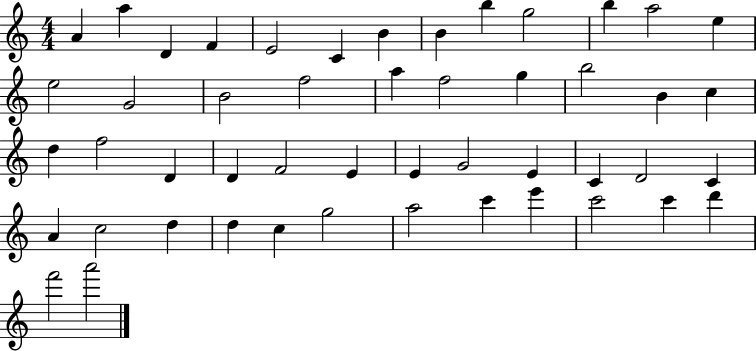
{
  \clef treble
  \numericTimeSignature
  \time 4/4
  \key c \major
  a'4 a''4 d'4 f'4 | e'2 c'4 b'4 | b'4 b''4 g''2 | b''4 a''2 e''4 | \break e''2 g'2 | b'2 f''2 | a''4 f''2 g''4 | b''2 b'4 c''4 | \break d''4 f''2 d'4 | d'4 f'2 e'4 | e'4 g'2 e'4 | c'4 d'2 c'4 | \break a'4 c''2 d''4 | d''4 c''4 g''2 | a''2 c'''4 e'''4 | c'''2 c'''4 d'''4 | \break f'''2 a'''2 | \bar "|."
}